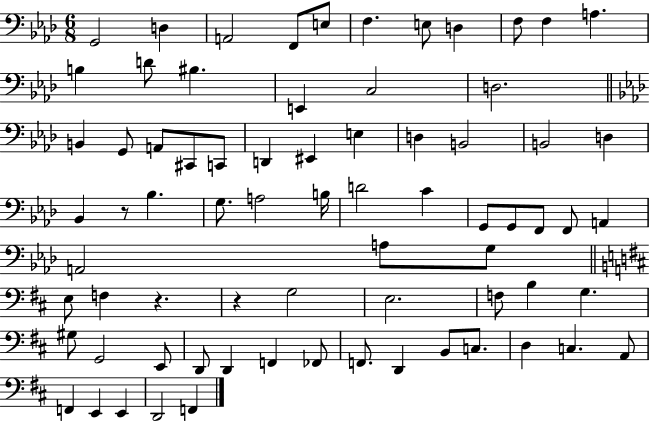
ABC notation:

X:1
T:
M:6/8
L:1/8
K:Ab clef=bass
G,,4 =D,2 | =A,,4 F,, =E, | F,3 =E, =D,2 | F, F,2 =A,3 |
=B,2 =D ^B,3 | =E,,2 C,4 | =D,6 ||
K:Ab clef=bass
=B,,2 G,, =A,, ^C,, =C,, | =D,,2 ^E,,2 =E,2 | =D,2 =B,,4 | =B,,4 =D,2 |
B,,2 z B,3 | G,3/2 =A,4 =B,/2 | =D4 C2 | G,, G,, F,, F,, =A,,2 |
=A,,4 =A, G, ||
K:Bm clef=bass
E, =F,2 z3 | z2 G,4 | E,6 | =F, B,2 G,3 |
^G, =G,,4 E,, | D,, D,,2 =F,,2 _F,, | =F,,3/2 D,,2 B,, =C,3/2 | D,2 =C,3 A,, |
=F,,2 E,,2 E,,2 | D,,4 =F,,2 |]